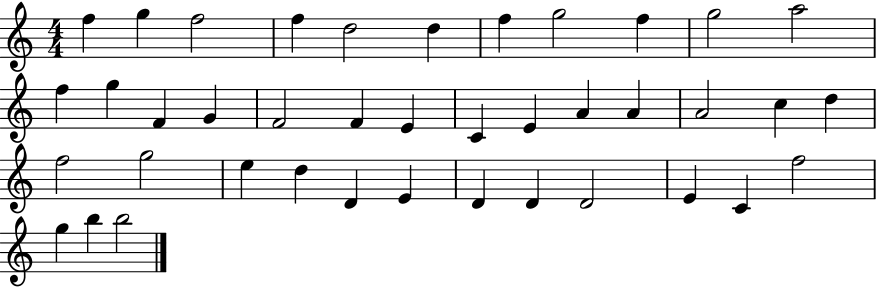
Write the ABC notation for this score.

X:1
T:
M:4/4
L:1/8
K:C
f2 g2 f4 | f2 d4 d2 | f2 g4 f2 | g4 a4 |
f2 g2 F2 G2 | F4 F2 E2 | C2 E2 A2 A2 | A4 c2 d2 |
f4 g4 | e2 d2 D2 E2 | D2 D2 D4 | E2 C2 f4 |
g2 b2 b4 |]